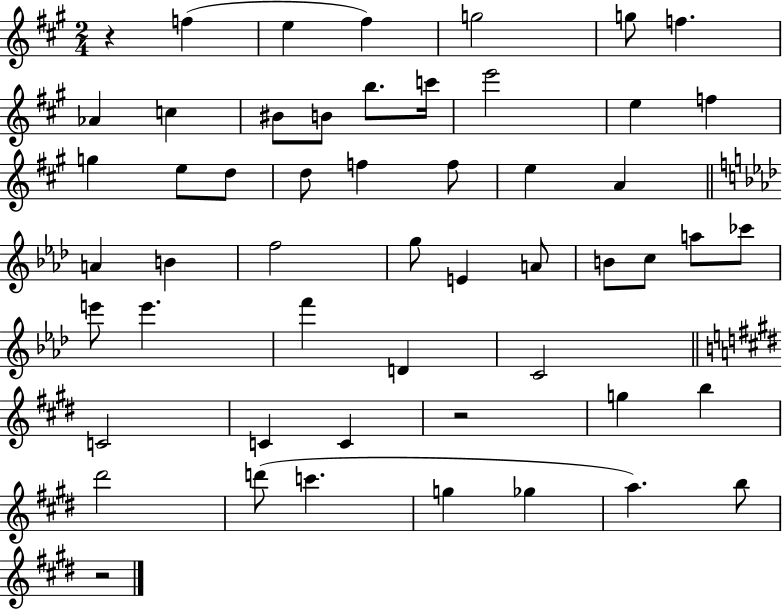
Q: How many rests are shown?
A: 3